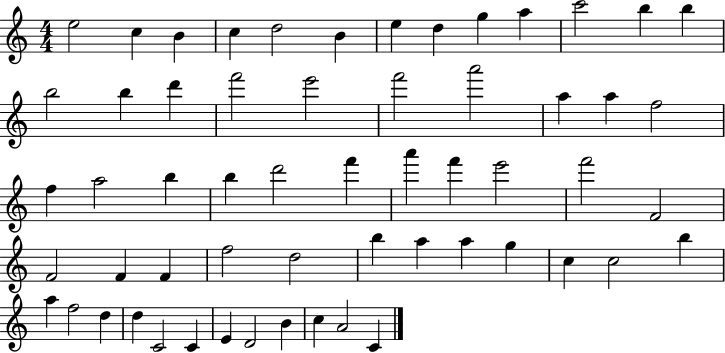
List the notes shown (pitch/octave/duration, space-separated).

E5/h C5/q B4/q C5/q D5/h B4/q E5/q D5/q G5/q A5/q C6/h B5/q B5/q B5/h B5/q D6/q F6/h E6/h F6/h A6/h A5/q A5/q F5/h F5/q A5/h B5/q B5/q D6/h F6/q A6/q F6/q E6/h F6/h F4/h F4/h F4/q F4/q F5/h D5/h B5/q A5/q A5/q G5/q C5/q C5/h B5/q A5/q F5/h D5/q D5/q C4/h C4/q E4/q D4/h B4/q C5/q A4/h C4/q